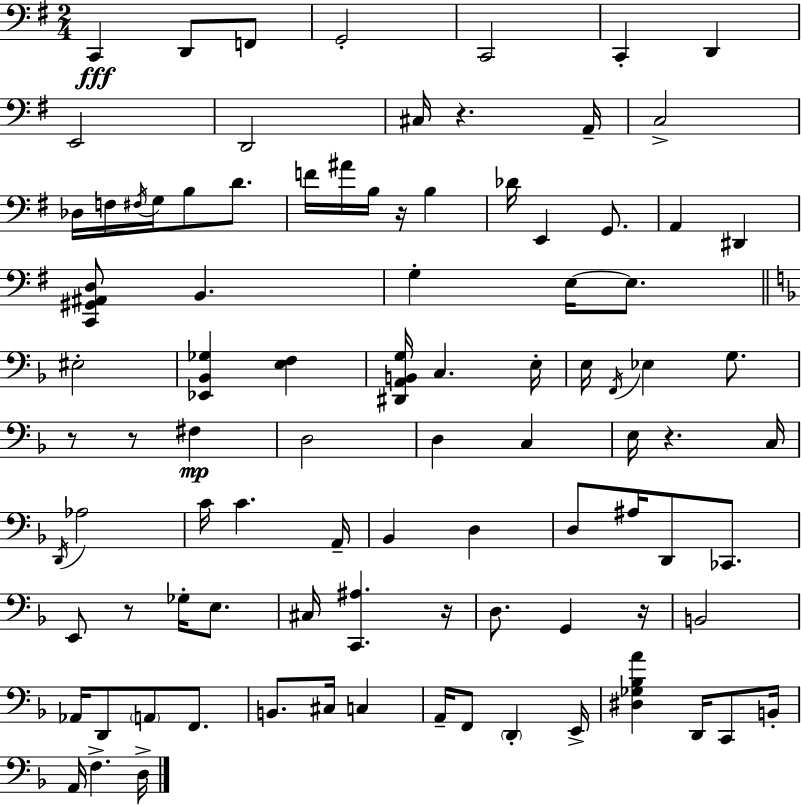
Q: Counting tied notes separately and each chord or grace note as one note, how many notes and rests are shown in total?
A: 93